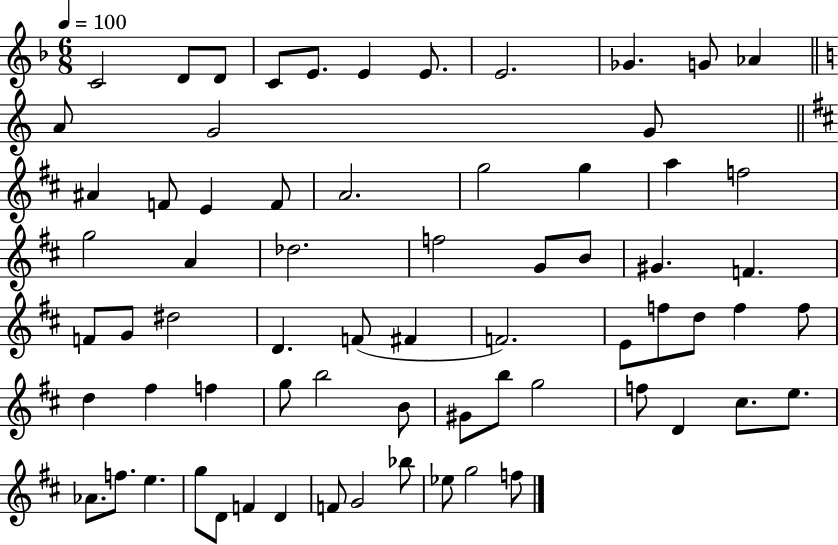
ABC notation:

X:1
T:
M:6/8
L:1/8
Q:1/4=100
K:F
C4 D D | C E3/2 E2 E3/2 | E6 | _G3 =G _A2 ||
K:C
A G4 G ||
K:D
^A2 =F E2 =F | A6 | g4 g2 | a2 =f4 |
g4 A2 | _d6 | =f4 G B | ^G3 =F3 |
=F G ^d4 | D3 (=F ^F2 | =F6) | E =f d =f2 =f |
d2 f2 =f2 | g b4 B | ^G b =g4 | =f D2 c3/2 e3/2 |
_A3/2 =f3/2 e3 | g D =F2 D2 | =F G4 _b | _e g4 =f |]